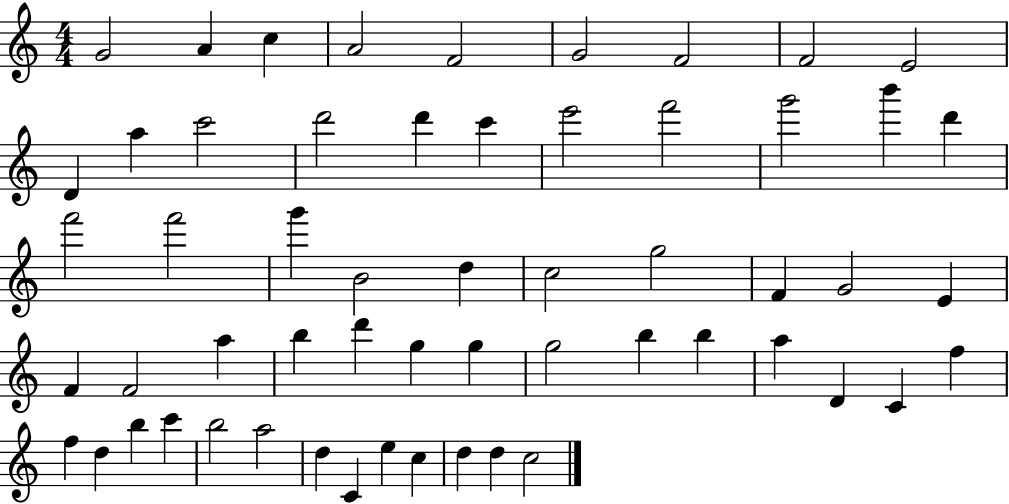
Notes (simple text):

G4/h A4/q C5/q A4/h F4/h G4/h F4/h F4/h E4/h D4/q A5/q C6/h D6/h D6/q C6/q E6/h F6/h G6/h B6/q D6/q F6/h F6/h G6/q B4/h D5/q C5/h G5/h F4/q G4/h E4/q F4/q F4/h A5/q B5/q D6/q G5/q G5/q G5/h B5/q B5/q A5/q D4/q C4/q F5/q F5/q D5/q B5/q C6/q B5/h A5/h D5/q C4/q E5/q C5/q D5/q D5/q C5/h